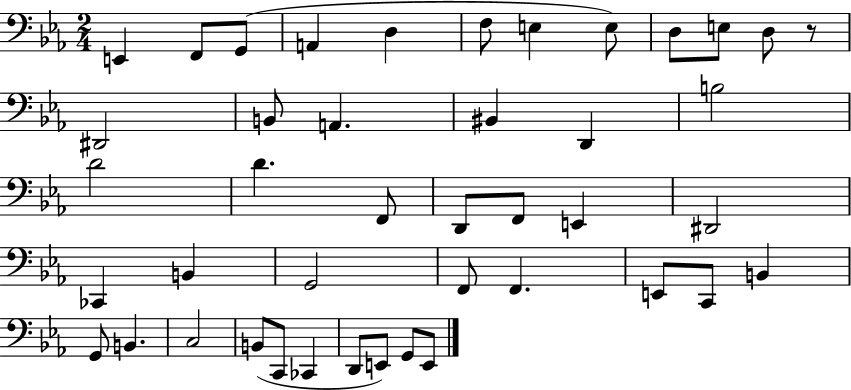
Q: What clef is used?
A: bass